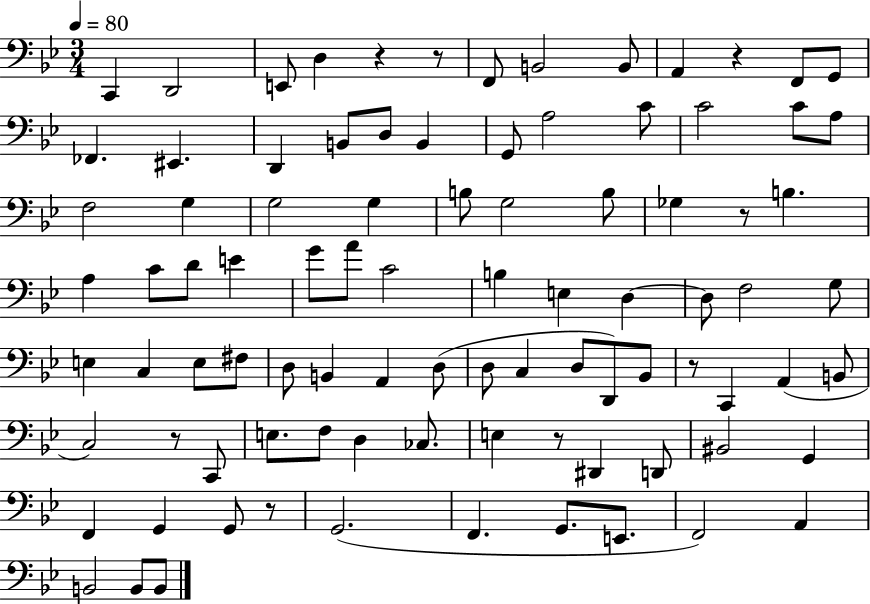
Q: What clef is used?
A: bass